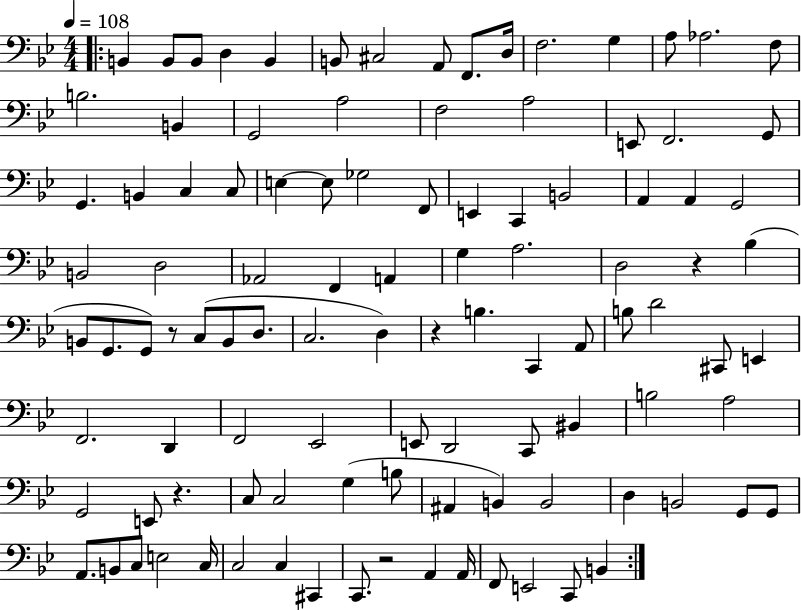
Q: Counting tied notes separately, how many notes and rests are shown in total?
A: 105